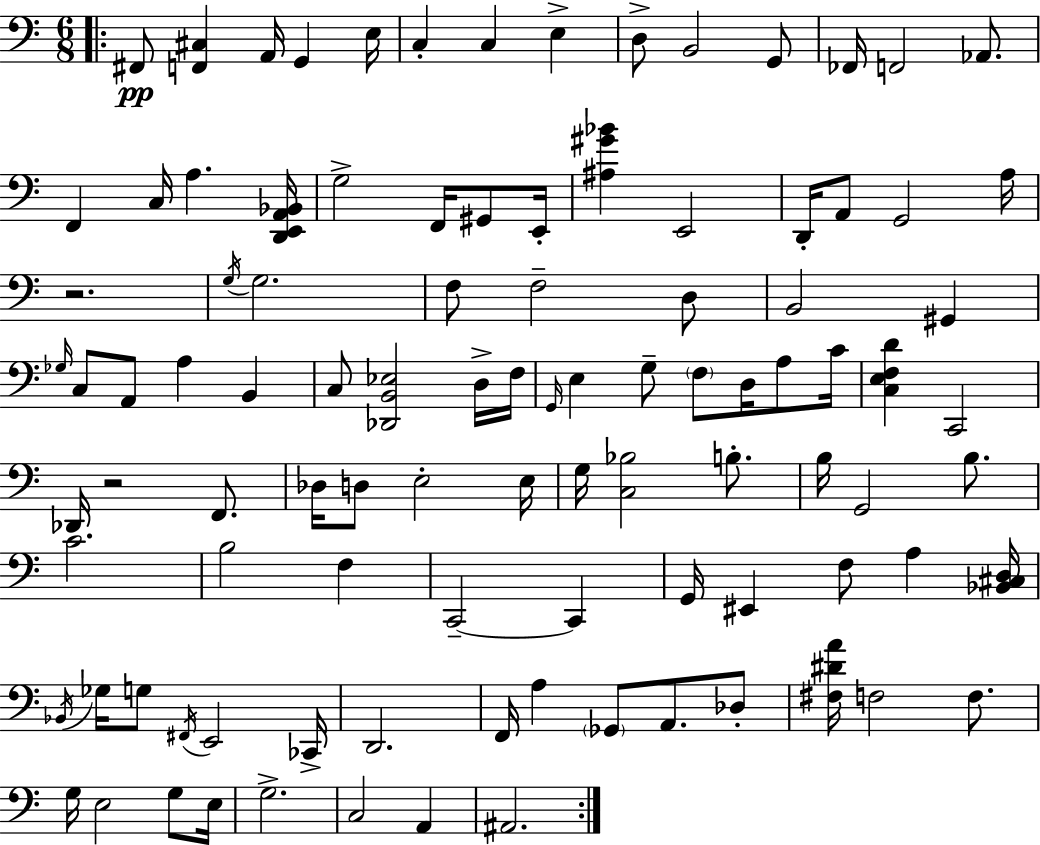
X:1
T:
M:6/8
L:1/8
K:Am clef=bass
|: !pp!^F,, [=F,,^C,]2 A,,/2 G,,2 E,/2 | .C,2 C,2 !accent!E,2 | !accent!D, B,,4 G,, | _F,,/2 =F,,4 _A,,3/2 |
F,,2 C,/2 A,3 [D,,E,,A,,_B,,]/2 | !accent!G,4 F,,/2 ^G,, .E,,/2 | [^A,^G_B]2 E,,4 | .D,,/2 A,, G,,4 A,/2 |
z6 | {/G,/2} G,6 | F, !tenuto!F,4 D, | B,,4 ^G,,2 |
{_G,/2} C, A,, A,2 B,,2 | C, [_D,,B,,_E,]4 !accent!=D,/2 F,/2 | {G,,/2} E,2 !tenuto!G, F, D,/2 A, C/2 | [C,E,F,D]2 C,,4 |
_D,,/2 z4 F,,3/2 | _D,/2 =D, .E,4 E,/2 | G,/2 [C,_B,]4 .=B,3/2 | B,/2 G,,4 B,3/2 |
C6 | B,4 F,2 | !tenuto!C,,4- C,,2 | G,,/2 ^E,,2 F, A,2 [_B,,^C,D,]/2 |
{/_B,,/2} _G,/2 =G, {/^F,,/2} E,,4 !accent!_C,,/2 | D,,6 | F,,/2 A,2 _G,, A,,3/2 ._D, | [^F,^DA]/2 =F,4 =F,3/2 |
G,/2 E,4 G, E,/2 | !accent!G,6 | C,4 A,,2 | ^A,,6 :|